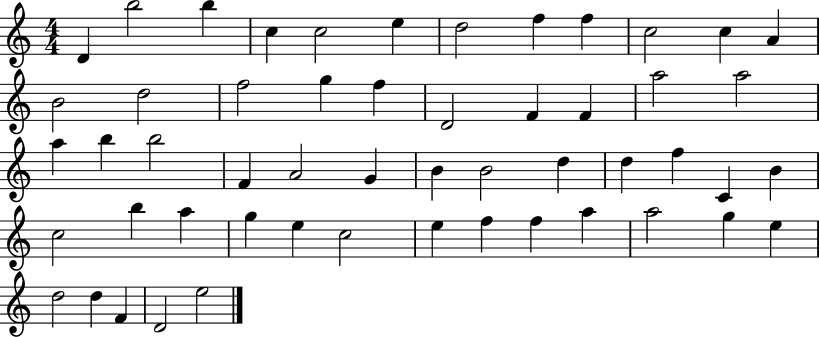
{
  \clef treble
  \numericTimeSignature
  \time 4/4
  \key c \major
  d'4 b''2 b''4 | c''4 c''2 e''4 | d''2 f''4 f''4 | c''2 c''4 a'4 | \break b'2 d''2 | f''2 g''4 f''4 | d'2 f'4 f'4 | a''2 a''2 | \break a''4 b''4 b''2 | f'4 a'2 g'4 | b'4 b'2 d''4 | d''4 f''4 c'4 b'4 | \break c''2 b''4 a''4 | g''4 e''4 c''2 | e''4 f''4 f''4 a''4 | a''2 g''4 e''4 | \break d''2 d''4 f'4 | d'2 e''2 | \bar "|."
}